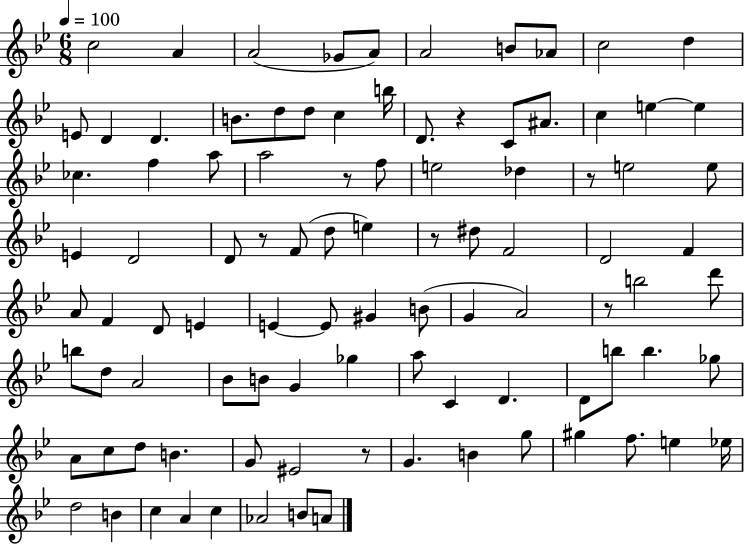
C5/h A4/q A4/h Gb4/e A4/e A4/h B4/e Ab4/e C5/h D5/q E4/e D4/q D4/q. B4/e. D5/e D5/e C5/q B5/s D4/e. R/q C4/e A#4/e. C5/q E5/q E5/q Cb5/q. F5/q A5/e A5/h R/e F5/e E5/h Db5/q R/e E5/h E5/e E4/q D4/h D4/e R/e F4/e D5/e E5/q R/e D#5/e F4/h D4/h F4/q A4/e F4/q D4/e E4/q E4/q E4/e G#4/q B4/e G4/q A4/h R/e B5/h D6/e B5/e D5/e A4/h Bb4/e B4/e G4/q Gb5/q A5/e C4/q D4/q. D4/e B5/e B5/q. Gb5/e A4/e C5/e D5/e B4/q. G4/e E#4/h R/e G4/q. B4/q G5/e G#5/q F5/e. E5/q Eb5/s D5/h B4/q C5/q A4/q C5/q Ab4/h B4/e A4/e